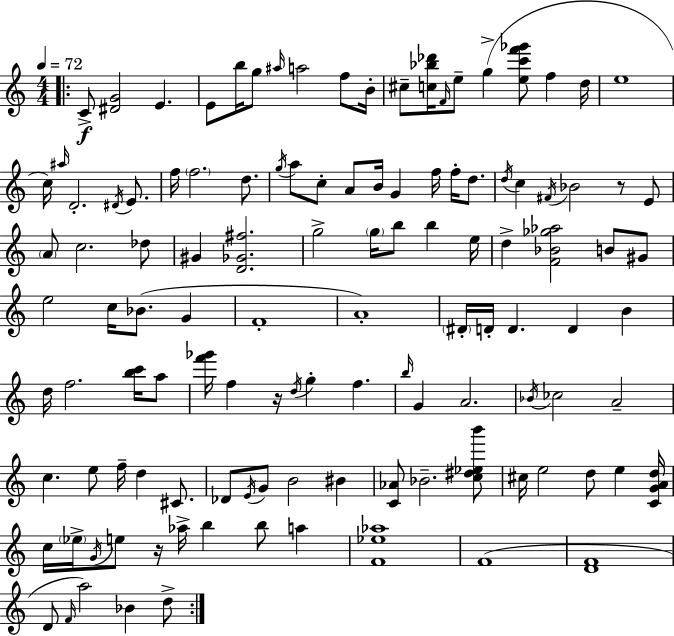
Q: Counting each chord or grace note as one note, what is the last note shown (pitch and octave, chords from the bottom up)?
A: D5